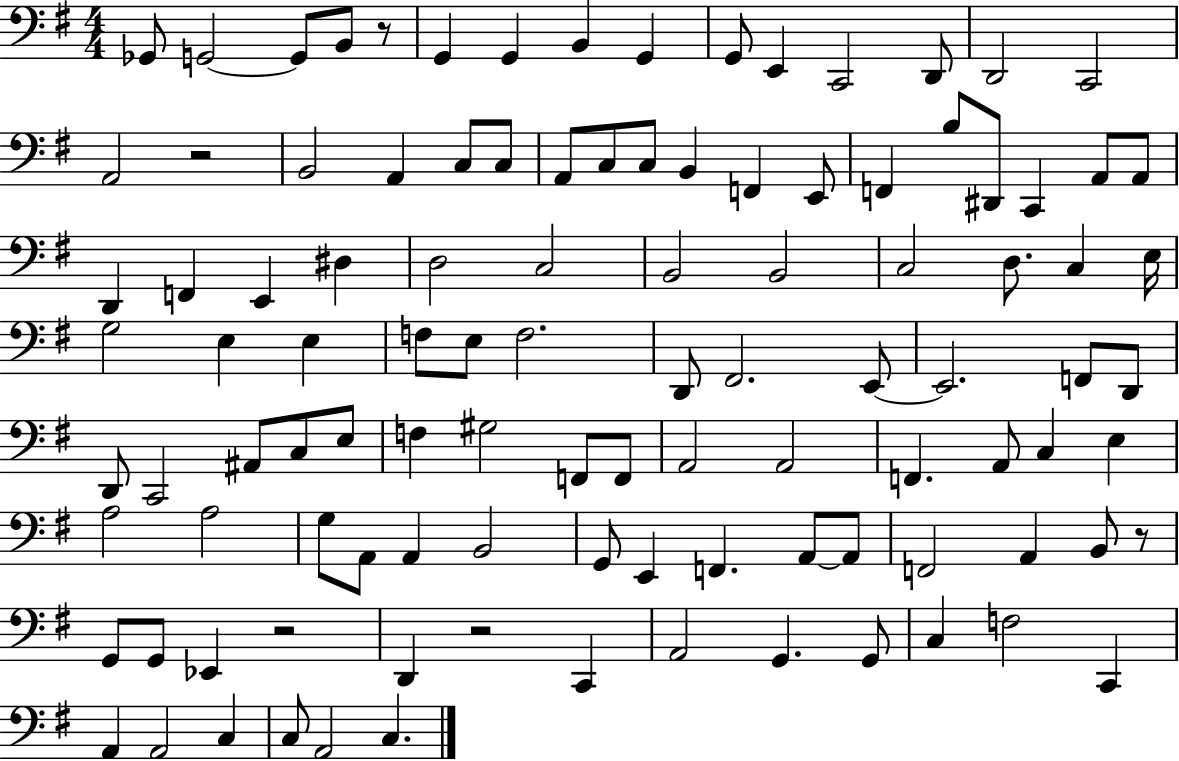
{
  \clef bass
  \numericTimeSignature
  \time 4/4
  \key g \major
  ges,8 g,2~ g,8 b,8 r8 | g,4 g,4 b,4 g,4 | g,8 e,4 c,2 d,8 | d,2 c,2 | \break a,2 r2 | b,2 a,4 c8 c8 | a,8 c8 c8 b,4 f,4 e,8 | f,4 b8 dis,8 c,4 a,8 a,8 | \break d,4 f,4 e,4 dis4 | d2 c2 | b,2 b,2 | c2 d8. c4 e16 | \break g2 e4 e4 | f8 e8 f2. | d,8 fis,2. e,8~ | e,2. f,8 d,8 | \break d,8 c,2 ais,8 c8 e8 | f4 gis2 f,8 f,8 | a,2 a,2 | f,4. a,8 c4 e4 | \break a2 a2 | g8 a,8 a,4 b,2 | g,8 e,4 f,4. a,8~ a,8 | f,2 a,4 b,8 r8 | \break g,8 g,8 ees,4 r2 | d,4 r2 c,4 | a,2 g,4. g,8 | c4 f2 c,4 | \break a,4 a,2 c4 | c8 a,2 c4. | \bar "|."
}